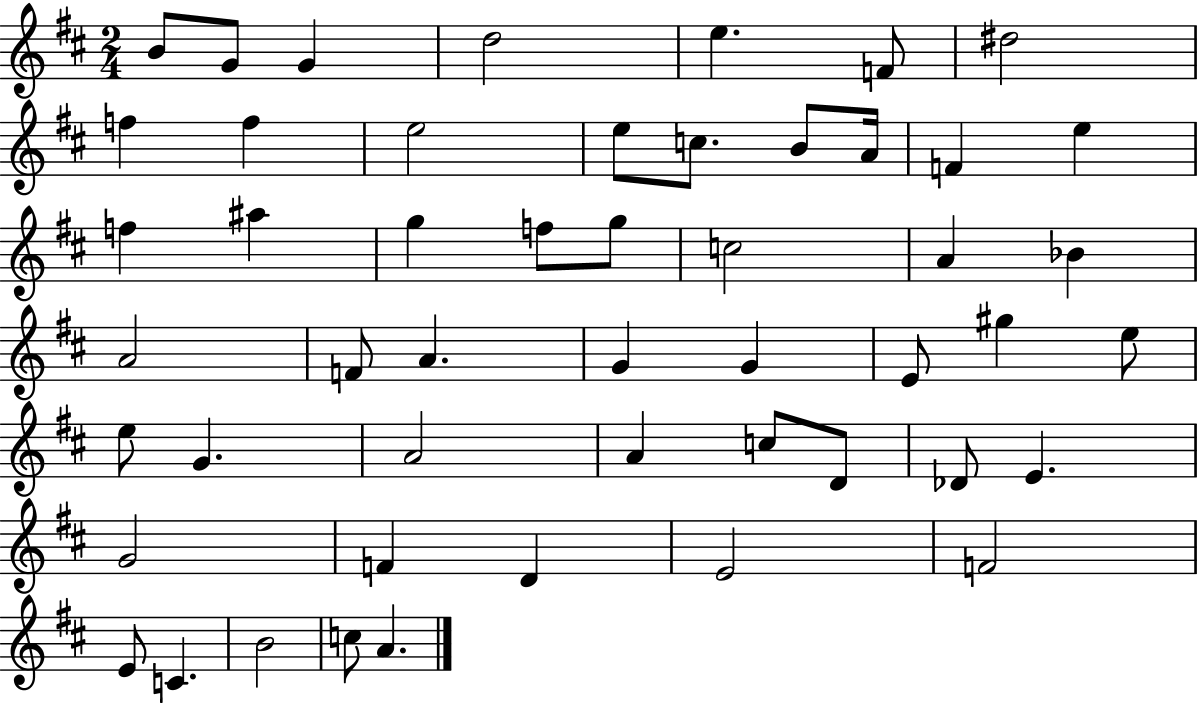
X:1
T:
M:2/4
L:1/8
K:D
B G G2 | d4 | e3 =F | ^d4 |
=f2 =f2 | e4 | e =c3/2 B A/2 | =F2 e2 |
=f2 ^a2 | g2 =f g | =c4 | A2 _B2 |
A4 | =F A3 | G2 G2 | E ^g2 e |
e G3 | A4 | A2 =c D | _D E3 |
G4 | =F2 D2 | E4 | =F4 |
E =C3 | B4 | =c A3 |]